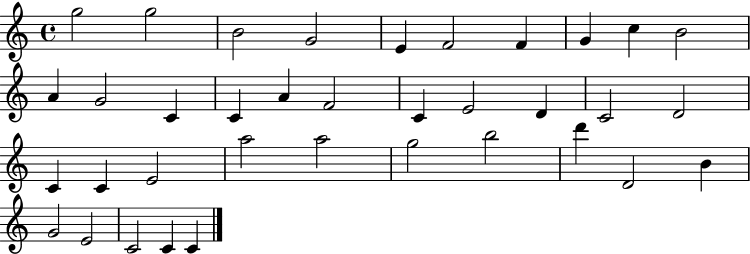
{
  \clef treble
  \time 4/4
  \defaultTimeSignature
  \key c \major
  g''2 g''2 | b'2 g'2 | e'4 f'2 f'4 | g'4 c''4 b'2 | \break a'4 g'2 c'4 | c'4 a'4 f'2 | c'4 e'2 d'4 | c'2 d'2 | \break c'4 c'4 e'2 | a''2 a''2 | g''2 b''2 | d'''4 d'2 b'4 | \break g'2 e'2 | c'2 c'4 c'4 | \bar "|."
}